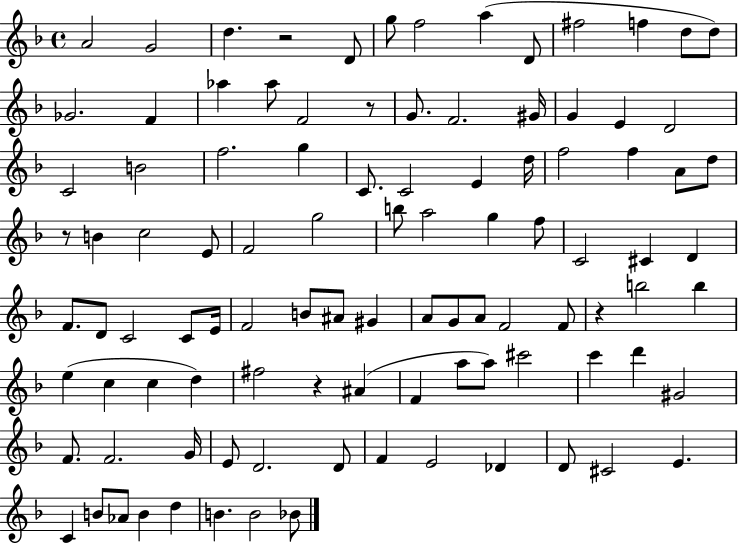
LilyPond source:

{
  \clef treble
  \time 4/4
  \defaultTimeSignature
  \key f \major
  a'2 g'2 | d''4. r2 d'8 | g''8 f''2 a''4( d'8 | fis''2 f''4 d''8 d''8) | \break ges'2. f'4 | aes''4 aes''8 f'2 r8 | g'8. f'2. gis'16 | g'4 e'4 d'2 | \break c'2 b'2 | f''2. g''4 | c'8. c'2 e'4 d''16 | f''2 f''4 a'8 d''8 | \break r8 b'4 c''2 e'8 | f'2 g''2 | b''8 a''2 g''4 f''8 | c'2 cis'4 d'4 | \break f'8. d'8 c'2 c'8 e'16 | f'2 b'8 ais'8 gis'4 | a'8 g'8 a'8 f'2 f'8 | r4 b''2 b''4 | \break e''4( c''4 c''4 d''4) | fis''2 r4 ais'4( | f'4 a''8 a''8) cis'''2 | c'''4 d'''4 gis'2 | \break f'8. f'2. g'16 | e'8 d'2. d'8 | f'4 e'2 des'4 | d'8 cis'2 e'4. | \break c'4 b'8 aes'8 b'4 d''4 | b'4. b'2 bes'8 | \bar "|."
}